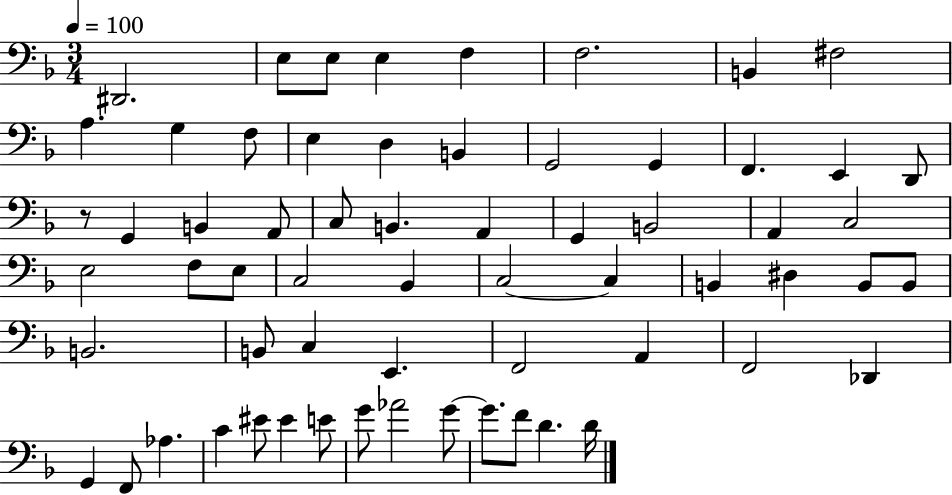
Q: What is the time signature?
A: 3/4